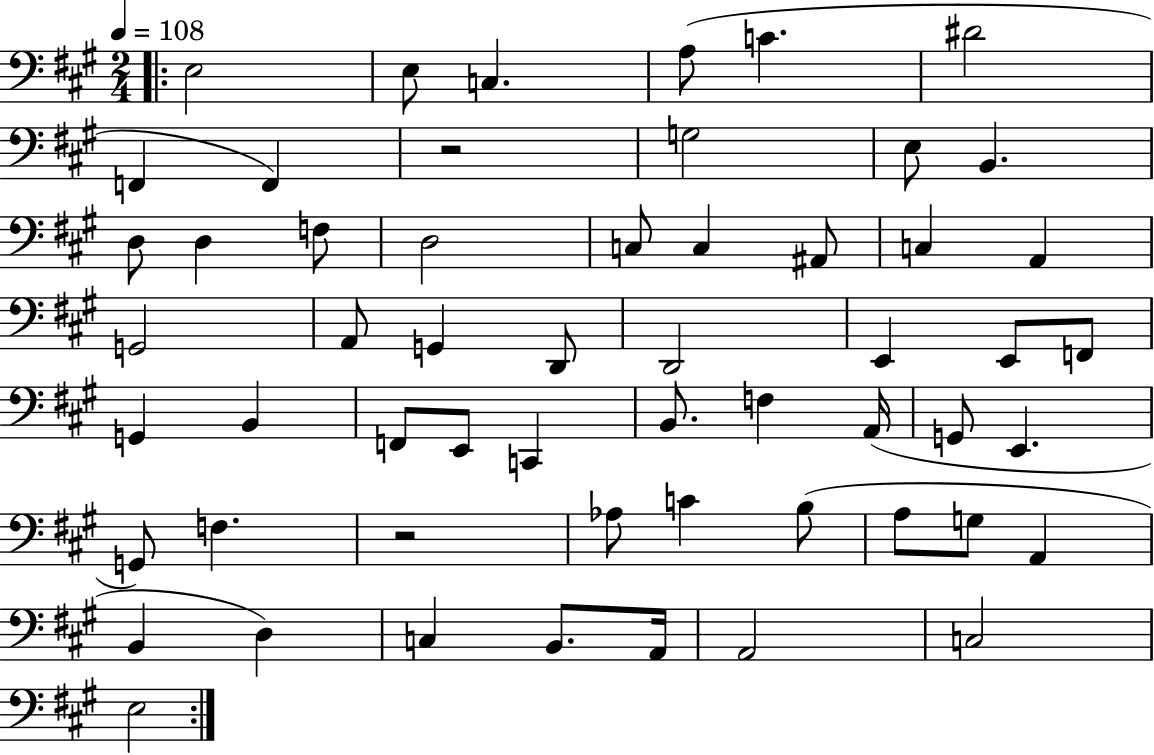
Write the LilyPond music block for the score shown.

{
  \clef bass
  \numericTimeSignature
  \time 2/4
  \key a \major
  \tempo 4 = 108
  \repeat volta 2 { \bar ".|:" e2 | e8 c4. | a8( c'4. | dis'2 | \break f,4 f,4) | r2 | g2 | e8 b,4. | \break d8 d4 f8 | d2 | c8 c4 ais,8 | c4 a,4 | \break g,2 | a,8 g,4 d,8 | d,2 | e,4 e,8 f,8 | \break g,4 b,4 | f,8 e,8 c,4 | b,8. f4 a,16( | g,8 e,4. | \break g,8) f4. | r2 | aes8 c'4 b8( | a8 g8 a,4 | \break b,4 d4) | c4 b,8. a,16 | a,2 | c2 | \break e2 | }
}